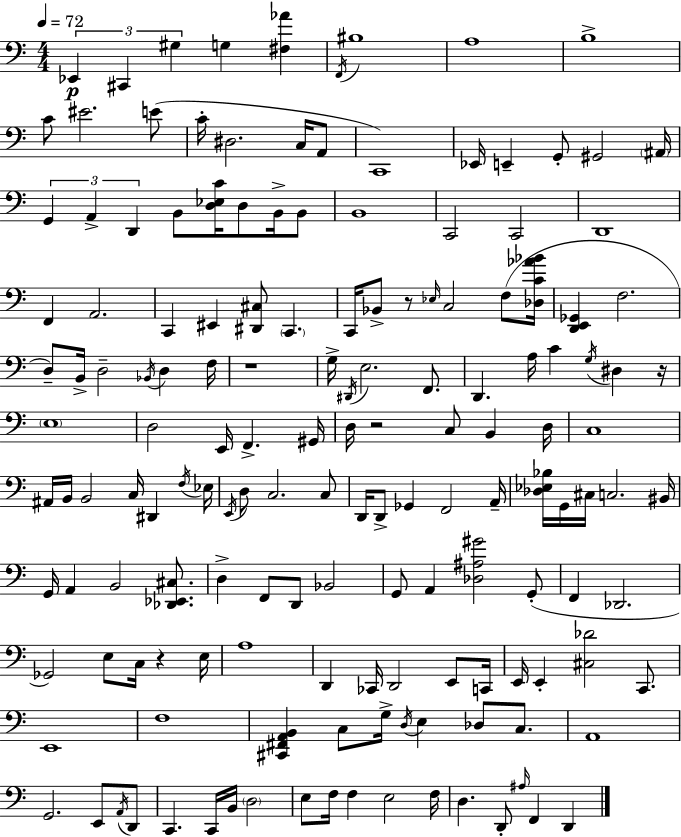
3(Eb2/q C#2/q G#3/q) G3/q [F#3,Ab4]/q {F2/s} B#3/w A3/w B3/w C4/e E#4/h. E4/e C4/s D#3/h. C3/s A2/e C2/w Eb2/s E2/q G2/e G#2/h A#2/s 3(G2/q A2/q D2/q) B2/e [D3,Eb3,C4]/s D3/e B2/s B2/e B2/w C2/h C2/h D2/w F2/q A2/h. C2/q E#2/q [D#2,C#3]/e C2/q. C2/s Bb2/e R/e {Eb3/s} C3/h F3/e [Db3,C4,Ab4,Bb4]/s [D2,E2,Gb2]/q F3/h. D3/e B2/s D3/h {Bb2/s} D3/q F3/s R/w G3/s {D#2/s} E3/h. F2/e. D2/q. A3/s C4/q {G3/s} D#3/q R/s E3/w D3/h E2/s F2/q. G#2/s D3/s R/h C3/e B2/q D3/s C3/w A#2/s B2/s B2/h C3/s D#2/q {F3/s} Eb3/s {E2/s} D3/e C3/h. C3/e D2/s D2/e Gb2/q F2/h A2/s [Db3,Eb3,Bb3]/s G2/s C#3/s C3/h. B#2/s G2/s A2/q B2/h [Db2,Eb2,C#3]/e. D3/q F2/e D2/e Bb2/h G2/e A2/q [Db3,A#3,G#4]/h G2/e F2/q Db2/h. Gb2/h E3/e C3/s R/q E3/s A3/w D2/q Cb2/s D2/h E2/e C2/s E2/s E2/q [C#3,Db4]/h C2/e. E2/w F3/w [C#2,F#2,A2,B2]/q C3/e G3/s {D3/s} E3/q Db3/e C3/e. A2/w G2/h. E2/e {A2/s} D2/e C2/q. C2/s B2/s D3/h E3/e F3/s F3/q E3/h F3/s D3/q. D2/e {A#3/s} F2/q D2/q